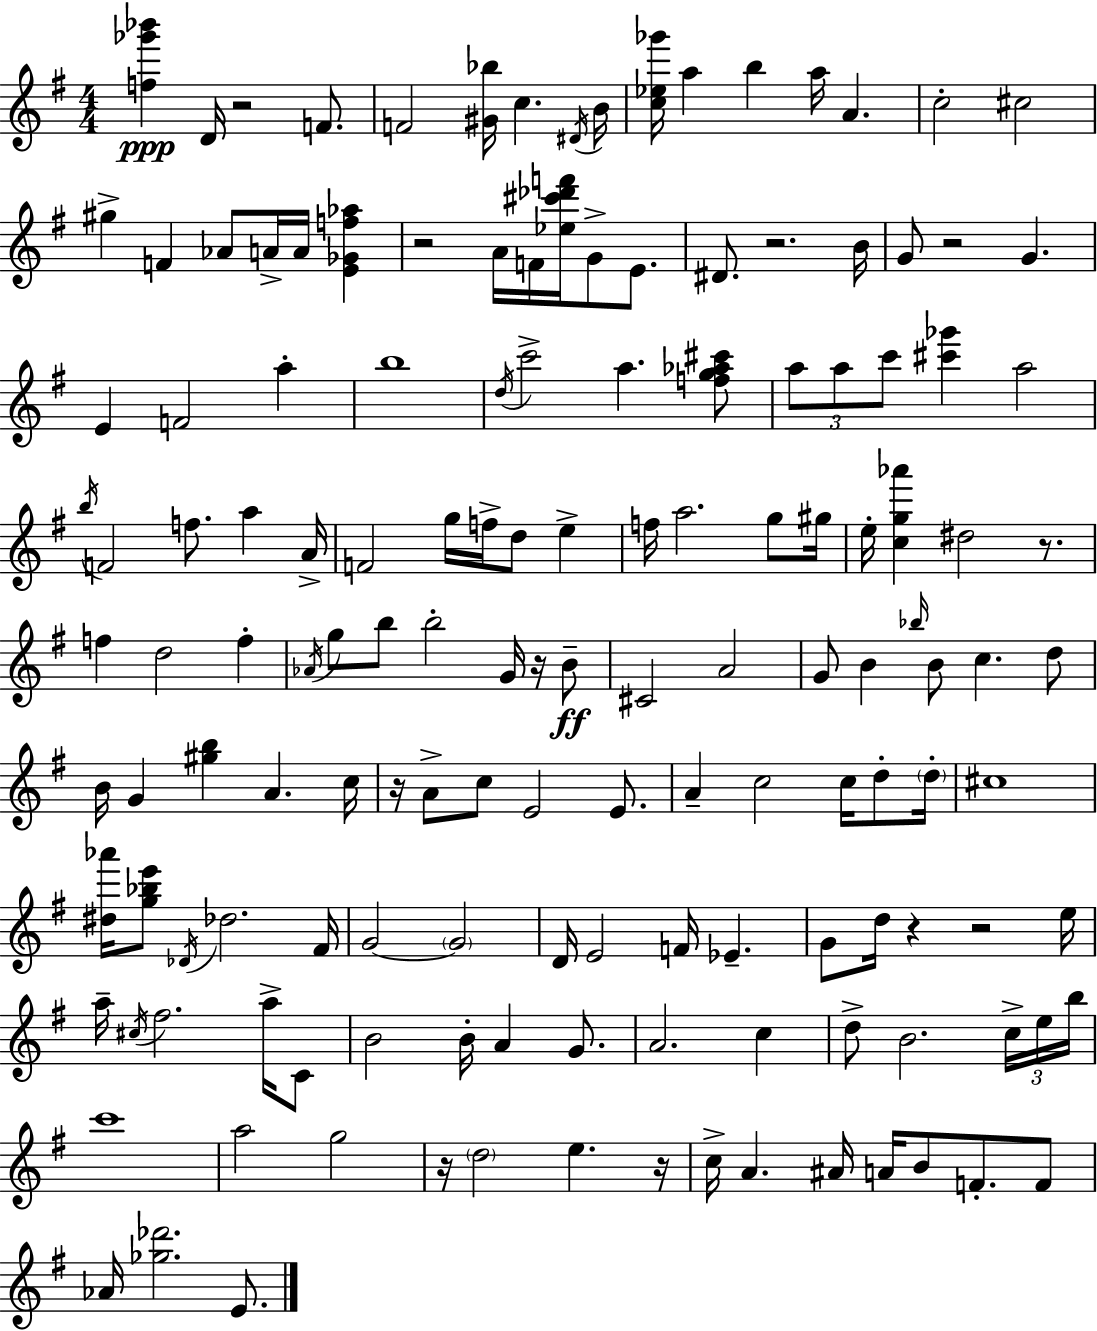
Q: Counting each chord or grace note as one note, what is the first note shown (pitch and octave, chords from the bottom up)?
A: [F5,Gb6,Bb6]